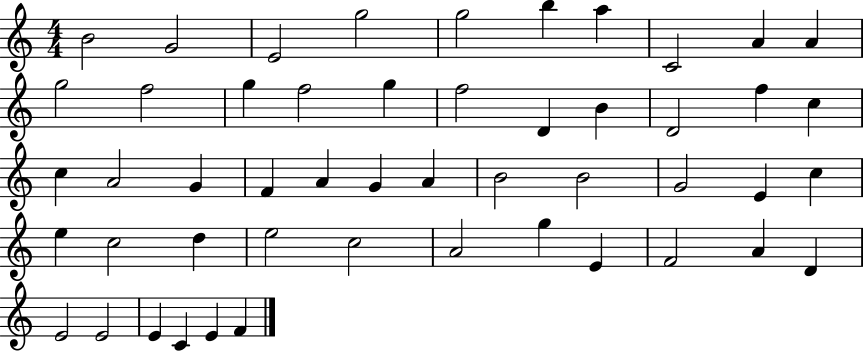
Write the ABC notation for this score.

X:1
T:
M:4/4
L:1/8
K:C
B4 G4 | E4 g4 | g4 b2 a2 | C4 A2 A2 |
g4 f4 | g2 f4 g2 | f4 D2 B2 | D4 f2 c2 |
c2 A4 G2 | F2 A2 G2 A2 | B4 B4 | G4 E2 c2 |
e2 c4 d2 | e4 c4 | A4 g2 E2 | F4 A2 D2 |
E4 E4 | E2 C2 E2 F2 |]